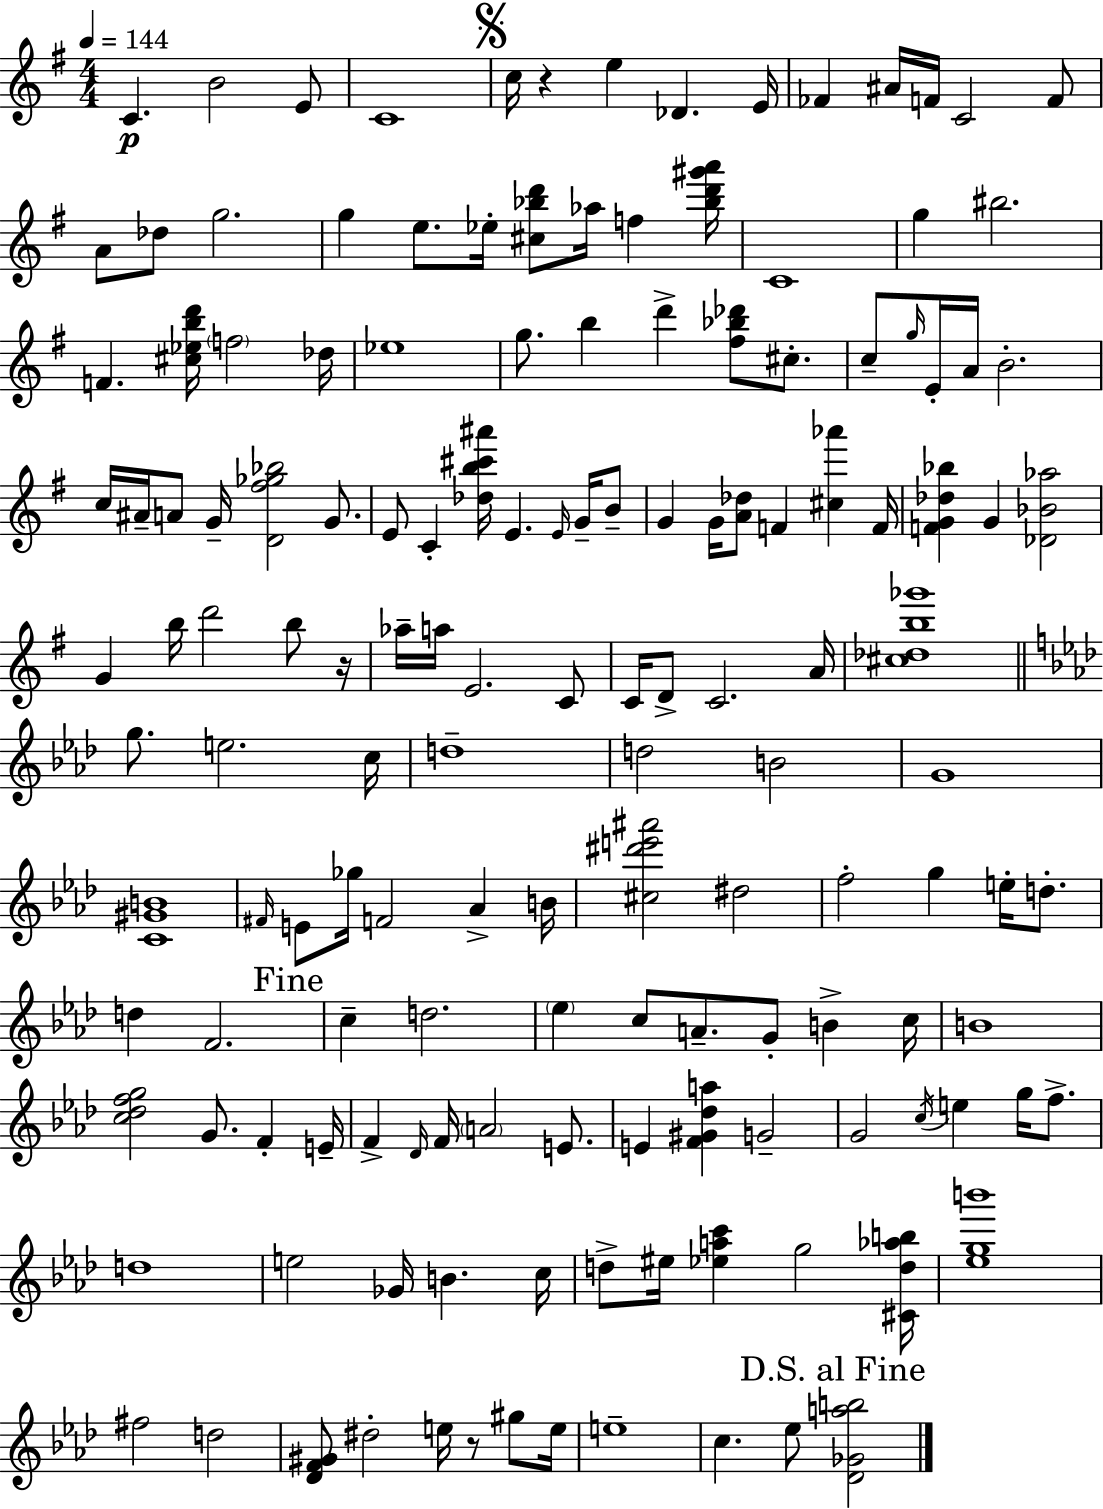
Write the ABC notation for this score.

X:1
T:
M:4/4
L:1/8
Q:1/4=144
K:Em
!p!C3 B4 E | C8 !segno!| c/2 z2 e2 _D3 E/2 | _F2 ^A/2 =F/2 C4 =F |
A _d g6 | g2 e3/2 ._e/2 [^c_bd'] _a/2 =f2 [_bd'^g'=a']/2 | C8 | g2 ^b6 |
=F3 [^c_ebd']/2 =f4 _d/2 | _e8 | g3/2 b2 !accent!d'2 [f_b_d'] .^c3/2 | !tenuto!c {g/2} .E/2 A/2 .B6 |
c/2 !tenuto!^A/2 =A !tenuto!G/2 [Df_g_b]4 =G3/2 | E .C2 [_db^c'^a']/2 E3 {E/2} !tenuto!G/2 !tenuto!B | G2 G/2 [A_d] =F2 [^c_a']2 =F/2 | [=FG_d_b]2 G2 [_D_B_a]4 |
G2 b/2 d'4 b z/2 | !tenuto!_a/2 =a/2 E6 C | C/2 !accent!D C6 A/2 | [^c_db_g']8 ||
K:Fm
g3/2 =e6 c/2 | !tenuto!=d8 | =d4 =B4 | G8 |
[C^G=B]8 | {^F/2} =E _g/2 =F4 !accent!A2 =B/2 | [^c^d'=e'^a']4 ^d4 | .f4 g2 .=e/2 .=d3/2 |
=d2 F6 "^Fine"| !tenuto!c2 =d6 | e2 c !tenuto!=A3/2 .G !accent!=B2 c/2 | =B8 |
[cdfg]4 G3/2 .F2 !tenuto!=E/2 | !accent!F2 {D/2} F/2 =A4 =E3/2 | =E2 [F^Gd=a]2 !tenuto!=G4 | G4 {/c/2} =e2 g/2 !accent!f3/2 |
=d8 | =e4 _G/2 =B3 c/2 | !accent!=d ^e/2 [_e=ac']2 g4 [^C=d_a=b]/2 | [eg=b']8 |
^f4 =d4 | [DF^G] .^d4 =e/2 z ^g =e/2 | !tenuto!=e8 | c3 e [D_G=a=b]4 "^D.S. al Fine"|]